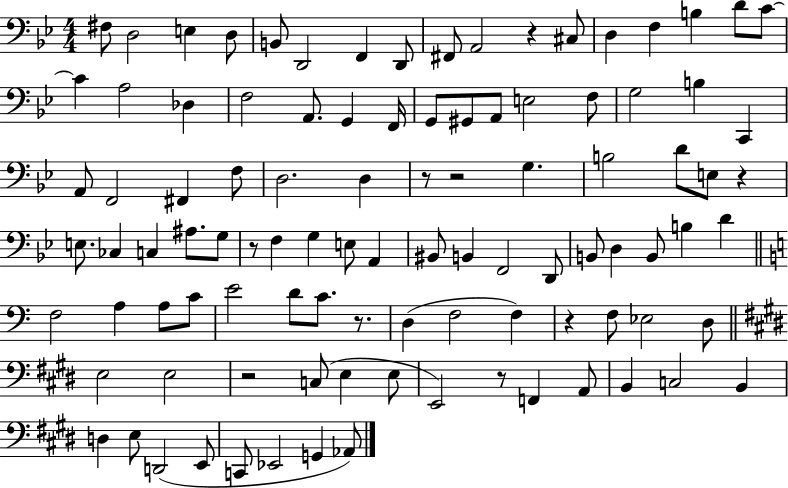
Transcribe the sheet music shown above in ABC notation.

X:1
T:
M:4/4
L:1/8
K:Bb clef=bass
^F, D,4 =E,2 D, | =B,, D,,4 F,,2 D,, | ^F,, A,,4 z2 ^C, | D,2 F,2 =B,2 D C- |
C2 A,4 _D,2 | F,4 A,,3/2 G,,2 F,,/2 | G,, ^G,, A,, =E,4 F, | G,4 =B,2 C,,2 |
A,, F,,4 ^F,,2 =F, | D,6 D,2 | z z4 G,3 | =B,4 D =E, z2 |
=E,3/2 _C,2 =C,2 ^A,3/2 G, | z F,2 G,2 =E, A,,2 | ^B,, =B,,2 F,,4 D,, | =B,, D,2 =B,, =B,2 D2 ||
K:C clef=bass
F,4 A,2 A, C | E4 D C3/2 z3/2 | (D,2 F,4 F,2) | z2 F, _E,4 D, ||
K:E clef=bass
E,4 E,4 | z4 (=C, E,2 E, | E,,4) z =F,,2 A,, | B,,2 =C,4 B,,2 |
=D,2 E, (=D,,4 E,, | =C,, _E,,4 =G,,2 _A,,) |]